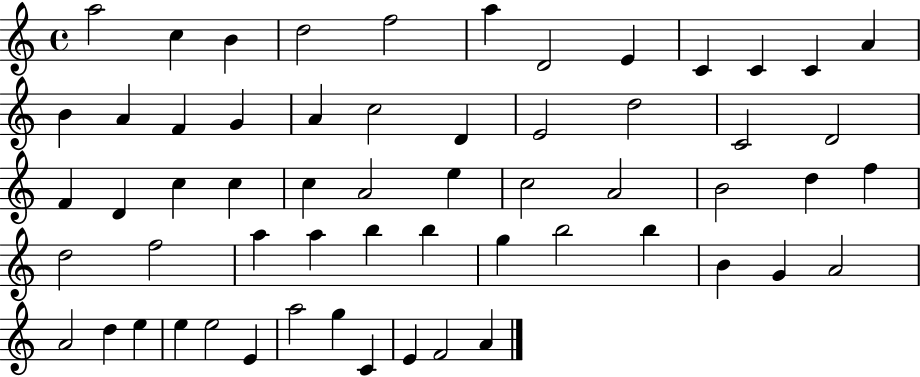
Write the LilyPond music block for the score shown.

{
  \clef treble
  \time 4/4
  \defaultTimeSignature
  \key c \major
  a''2 c''4 b'4 | d''2 f''2 | a''4 d'2 e'4 | c'4 c'4 c'4 a'4 | \break b'4 a'4 f'4 g'4 | a'4 c''2 d'4 | e'2 d''2 | c'2 d'2 | \break f'4 d'4 c''4 c''4 | c''4 a'2 e''4 | c''2 a'2 | b'2 d''4 f''4 | \break d''2 f''2 | a''4 a''4 b''4 b''4 | g''4 b''2 b''4 | b'4 g'4 a'2 | \break a'2 d''4 e''4 | e''4 e''2 e'4 | a''2 g''4 c'4 | e'4 f'2 a'4 | \break \bar "|."
}